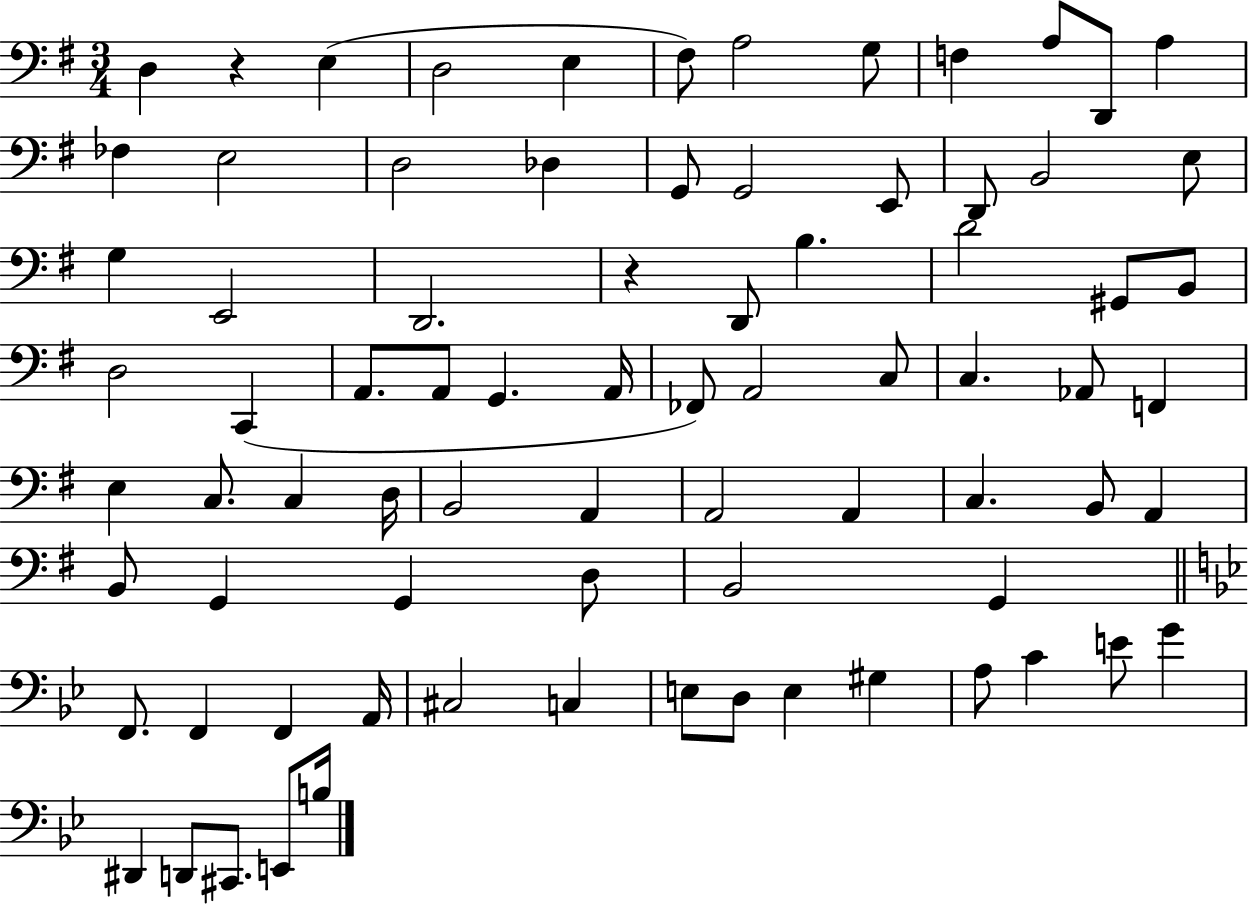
D3/q R/q E3/q D3/h E3/q F#3/e A3/h G3/e F3/q A3/e D2/e A3/q Fb3/q E3/h D3/h Db3/q G2/e G2/h E2/e D2/e B2/h E3/e G3/q E2/h D2/h. R/q D2/e B3/q. D4/h G#2/e B2/e D3/h C2/q A2/e. A2/e G2/q. A2/s Fb2/e A2/h C3/e C3/q. Ab2/e F2/q E3/q C3/e. C3/q D3/s B2/h A2/q A2/h A2/q C3/q. B2/e A2/q B2/e G2/q G2/q D3/e B2/h G2/q F2/e. F2/q F2/q A2/s C#3/h C3/q E3/e D3/e E3/q G#3/q A3/e C4/q E4/e G4/q D#2/q D2/e C#2/e. E2/e B3/s